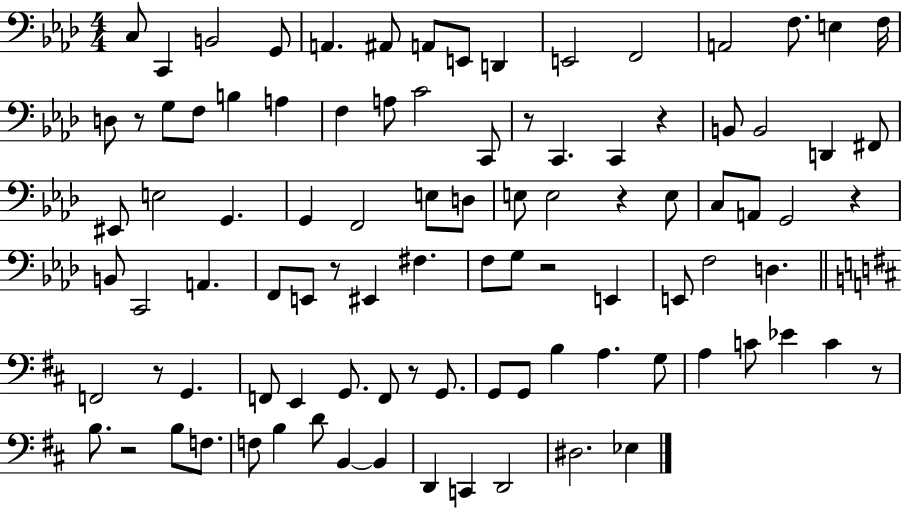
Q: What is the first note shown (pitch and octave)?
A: C3